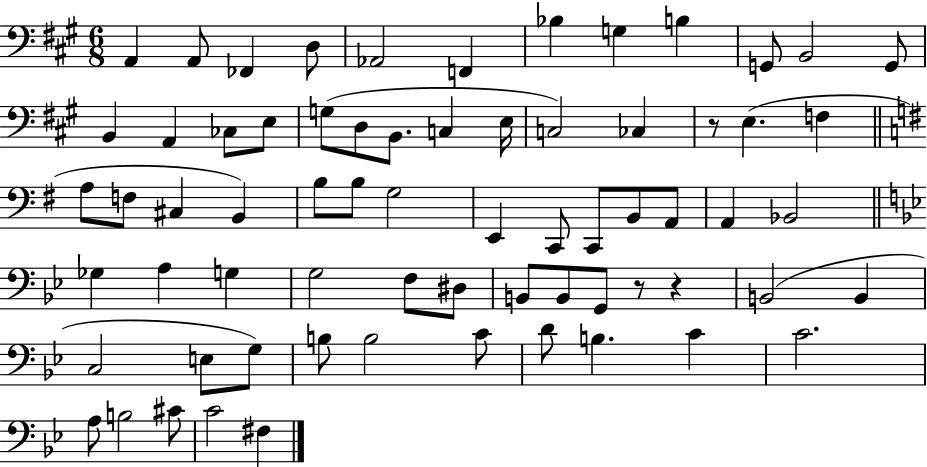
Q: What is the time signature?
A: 6/8